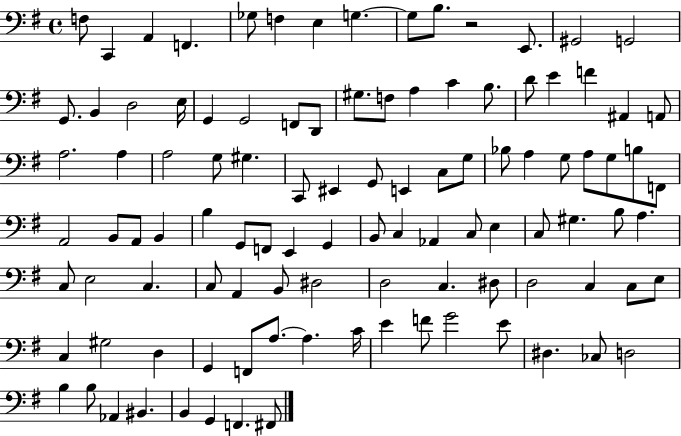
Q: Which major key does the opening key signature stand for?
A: G major